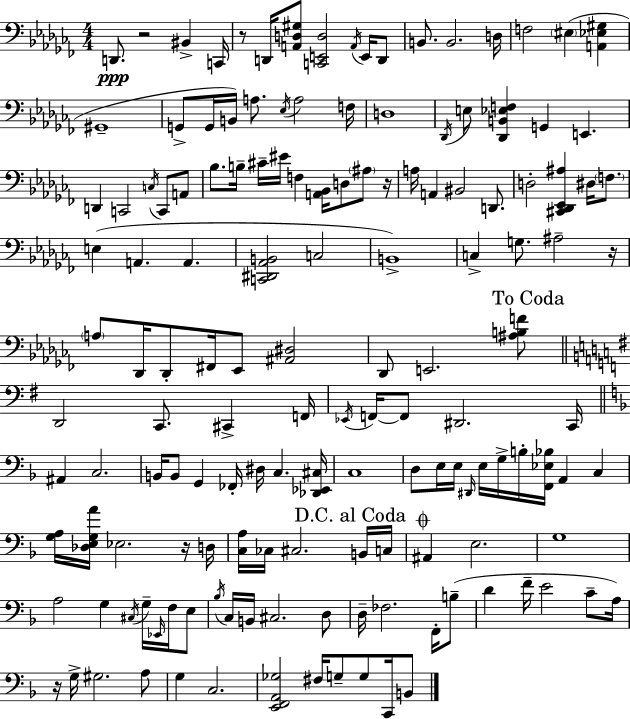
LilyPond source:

{
  \clef bass
  \numericTimeSignature
  \time 4/4
  \key aes \minor
  d,8.\ppp r2 bis,4-> c,16 | r8 d,16 <a, d gis>8 <c, e, d>2 \acciaccatura { a,16 } e,16 d,8 | b,8. b,2. d16 | f2 \parenthesize eis4( <a, ees gis>4 | \break gis,1-- | g,8-> g,16 b,16) a8. \acciaccatura { ees16 } a2 f16 | d1 | \acciaccatura { des,16 } e8 <des, b, ees f>4 g,4 e,4. | \break d,4 c,2 \acciaccatura { c16 } c,8 a,8 | bes8. b16-- cis'16-- eis'16 f4 <a, bes,>16 d8 \parenthesize ais8 r16 | a16 a,4 bis,2 d,8. | d2-. <cis, des, ees, ais>4 dis16 \parenthesize f8. | \break e4( a,4. a,4. | <c, dis, aes, b,>2 c2 | b,1->) | c4-> g8. ais2-- r16 | \break \parenthesize a8 des,16 des,8-. fis,16 ees,8 <ais, dis>2 | des,8 e,2. <ais b f'>8 | \once \override Score.RehearsalMark.break-visibility = #begin-of-line-invisible \once \override Score.RehearsalMark.self-alignment-X = #RIGHT \mark "To Coda" \bar "||" \break \key e \minor d,2 c,8. cis,4-> f,16 | \acciaccatura { ees,16 } f,16~ f,8 dis,2. c,16 | \bar "||" \break \key f \major ais,4 c2. | b,16 b,8 g,4 fes,16-. dis16 c4. <des, ees, cis>16 | c1 | d8 e16 e16 \grace { dis,16 } e16 g16-> b16-. <f, ees bes>16 a,4 c4 | \break <g a>16 <des e g a'>16 ees2. r16 d16 | <c a>16 ces16 cis2. b,16 c16 | \once \override Score.RehearsalMark.break-visibility = #begin-of-line-invisible \once \override Score.RehearsalMark.self-alignment-X = #RIGHT \mark "D.C. al Coda" <>^\markup { \musicglyph "scripts.coda" } ais,4 e2. | g1 | \break a2 g4 \acciaccatura { cis16 } g16-- \grace { ees,16 } f16 e8 | \acciaccatura { bes16 } c16 b,16 cis2. d8 | d16-- fes2. f,16-. b8--( | d'4 f'16-- e'2 c'8-- a16) | \break r16 g16-> gis2. a8 | g4 c2. | <e, f, a, ges>2 fis16 g8-- g8 c,16 b,8 | \bar "|."
}